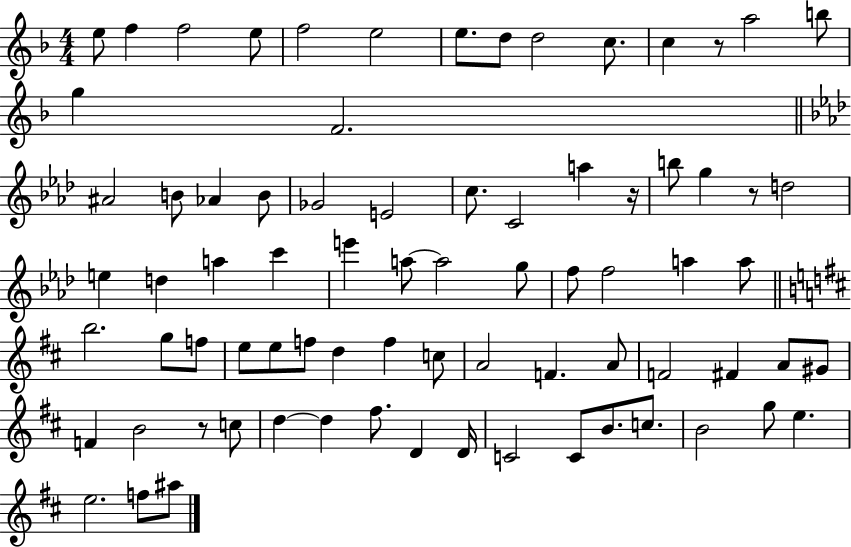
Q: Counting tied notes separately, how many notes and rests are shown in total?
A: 77